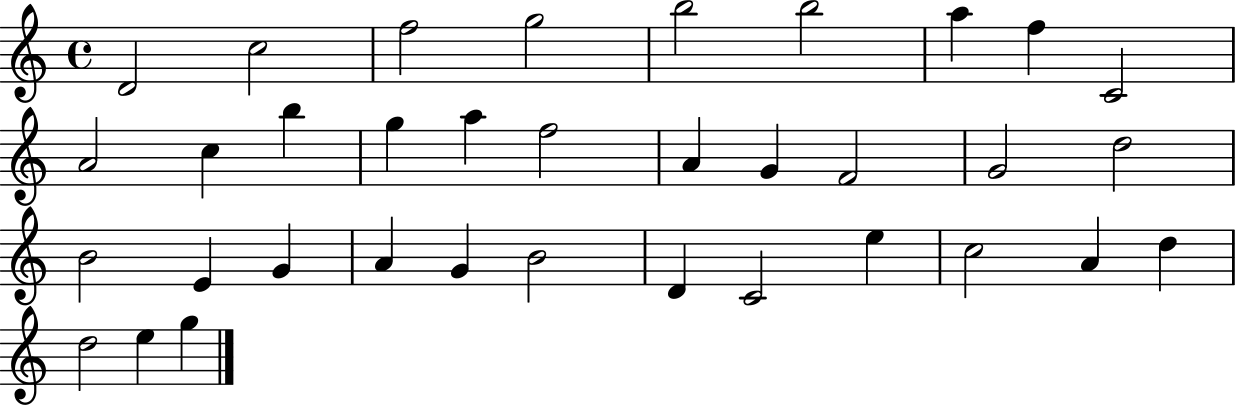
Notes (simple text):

D4/h C5/h F5/h G5/h B5/h B5/h A5/q F5/q C4/h A4/h C5/q B5/q G5/q A5/q F5/h A4/q G4/q F4/h G4/h D5/h B4/h E4/q G4/q A4/q G4/q B4/h D4/q C4/h E5/q C5/h A4/q D5/q D5/h E5/q G5/q